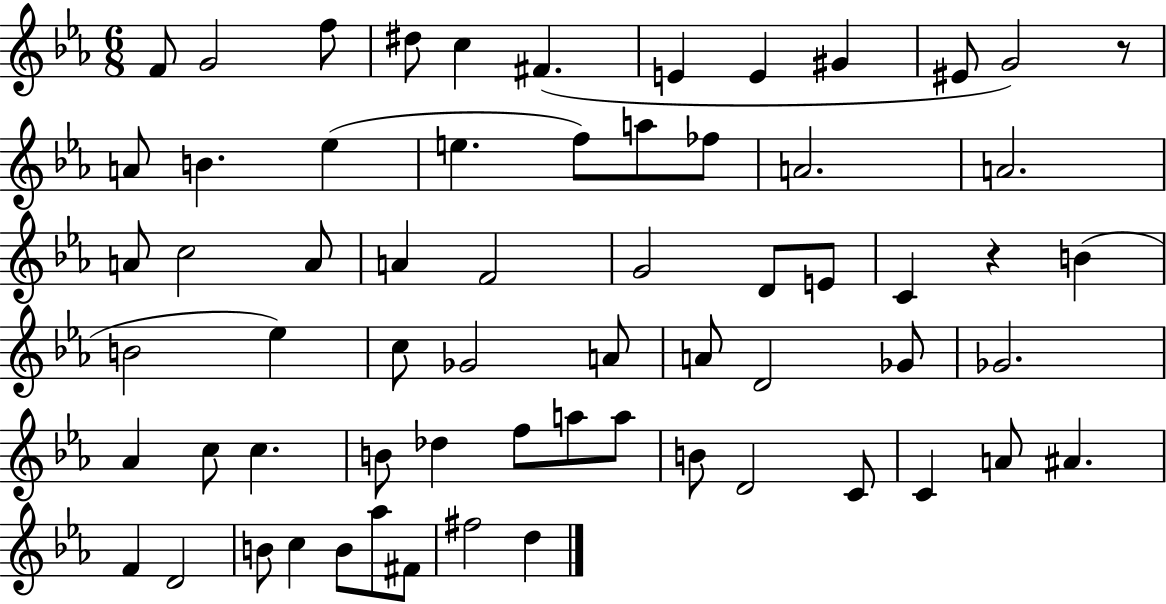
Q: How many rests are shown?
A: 2